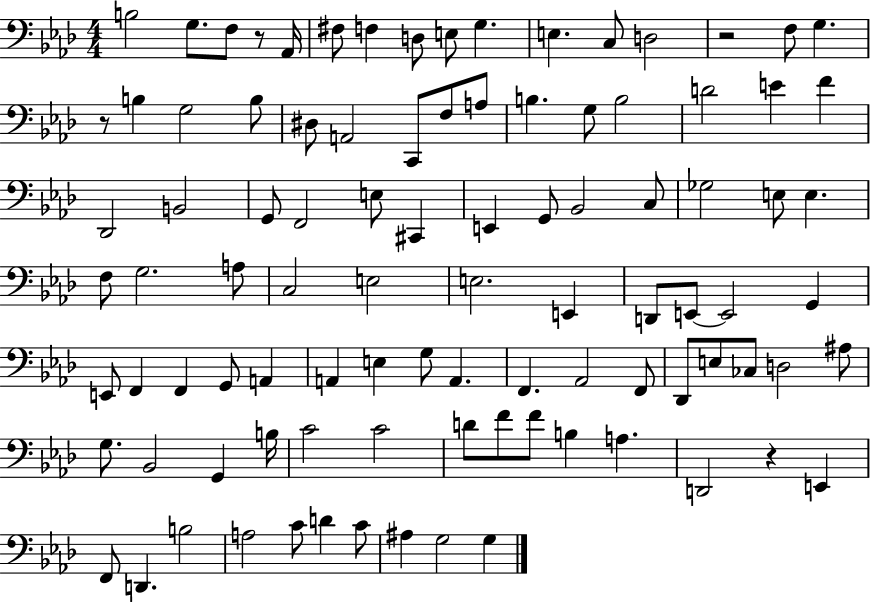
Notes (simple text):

B3/h G3/e. F3/e R/e Ab2/s F#3/e F3/q D3/e E3/e G3/q. E3/q. C3/e D3/h R/h F3/e G3/q. R/e B3/q G3/h B3/e D#3/e A2/h C2/e F3/e A3/e B3/q. G3/e B3/h D4/h E4/q F4/q Db2/h B2/h G2/e F2/h E3/e C#2/q E2/q G2/e Bb2/h C3/e Gb3/h E3/e E3/q. F3/e G3/h. A3/e C3/h E3/h E3/h. E2/q D2/e E2/e E2/h G2/q E2/e F2/q F2/q G2/e A2/q A2/q E3/q G3/e A2/q. F2/q. Ab2/h F2/e Db2/e E3/e Cb3/e D3/h A#3/e G3/e. Bb2/h G2/q B3/s C4/h C4/h D4/e F4/e F4/e B3/q A3/q. D2/h R/q E2/q F2/e D2/q. B3/h A3/h C4/e D4/q C4/e A#3/q G3/h G3/q